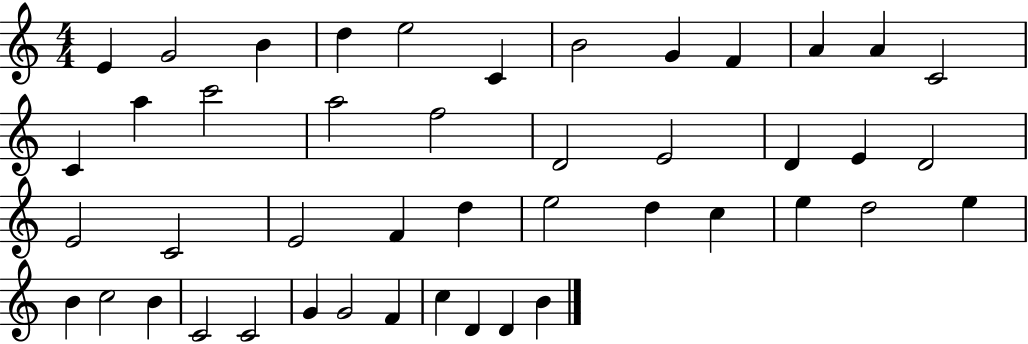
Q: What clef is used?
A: treble